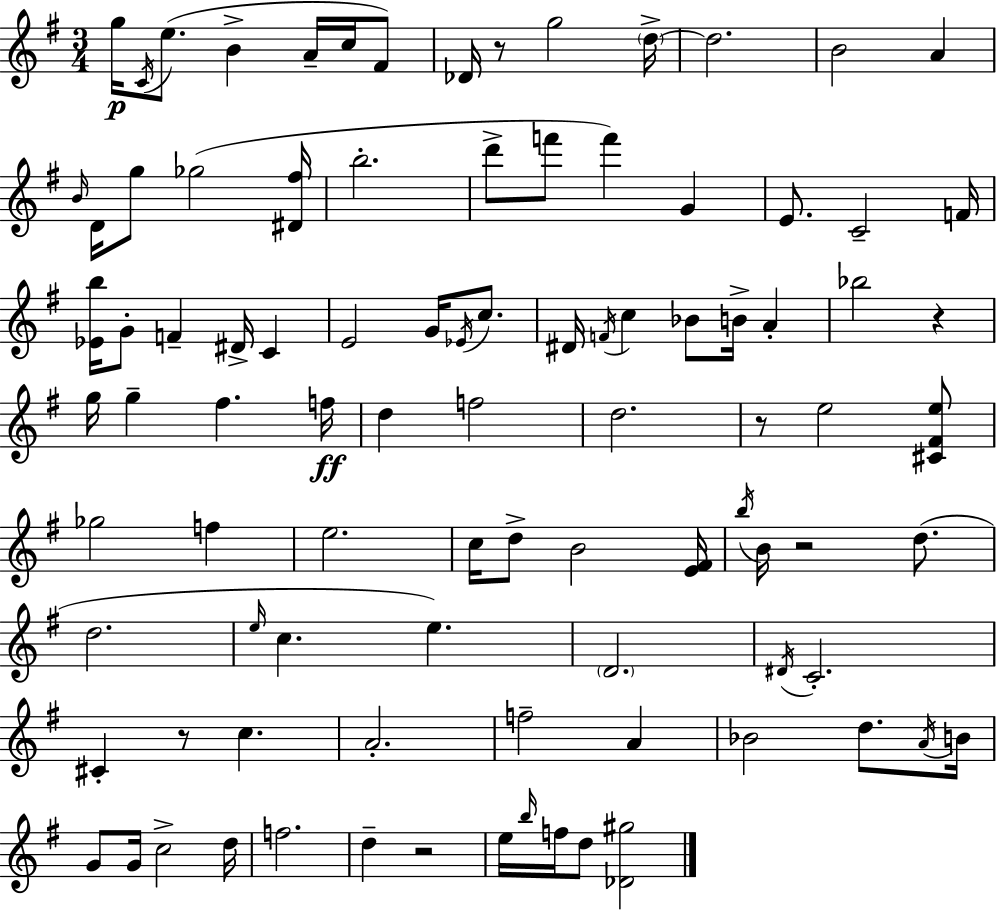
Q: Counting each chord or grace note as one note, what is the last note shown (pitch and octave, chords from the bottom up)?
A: [Db4,G#5]